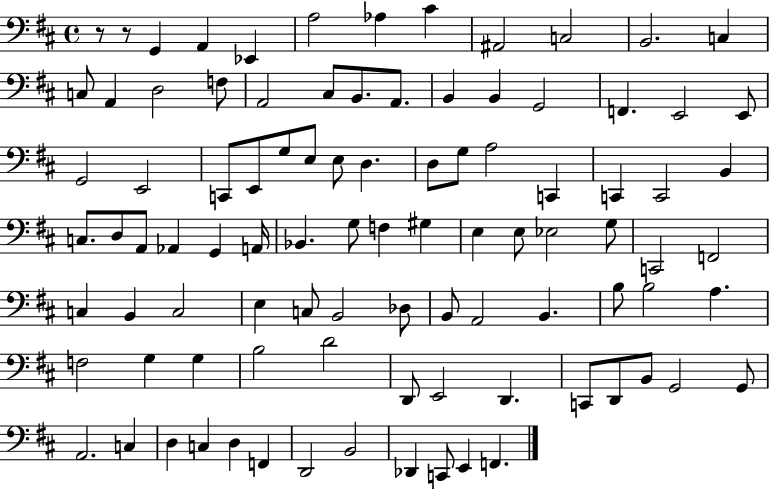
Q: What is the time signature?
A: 4/4